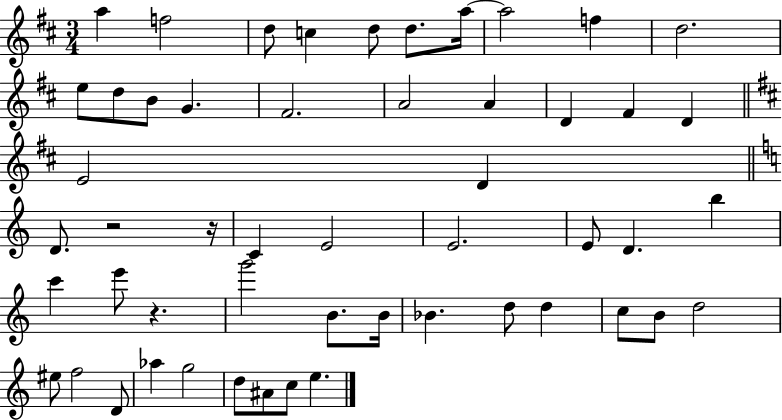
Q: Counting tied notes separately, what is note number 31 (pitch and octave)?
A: E6